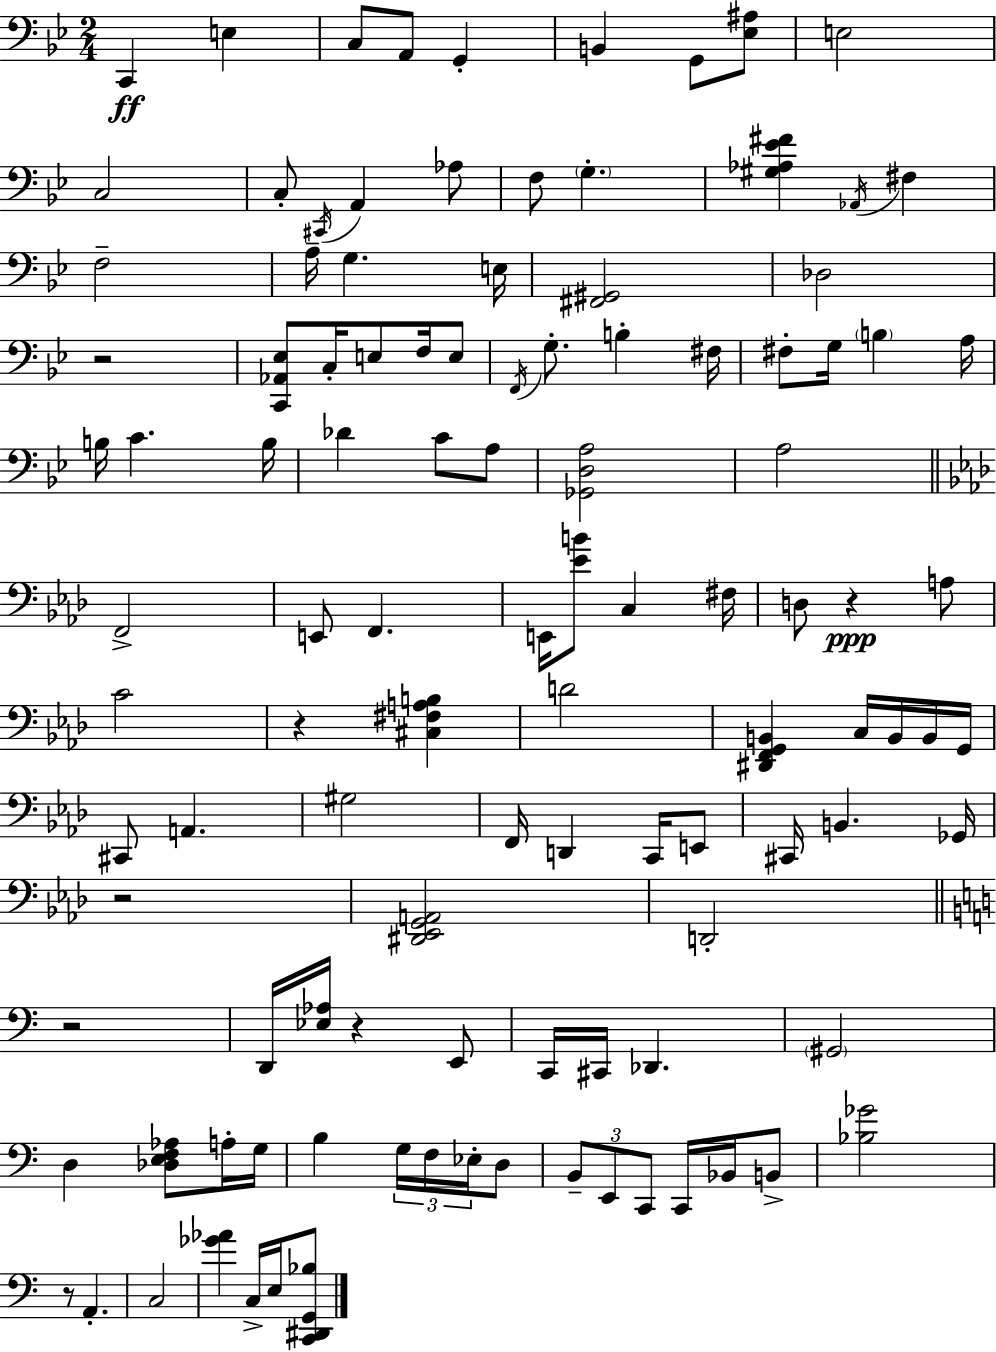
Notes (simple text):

C2/q E3/q C3/e A2/e G2/q B2/q G2/e [Eb3,A#3]/e E3/h C3/h C3/e {C#2/s} A2/q Ab3/e F3/e G3/q. [G#3,Ab3,Eb4,F#4]/q {Ab2/s} F#3/q F3/h A3/s G3/q. E3/s [F#2,G#2]/h Db3/h R/h [C2,Ab2,Eb3]/e C3/s E3/e F3/s E3/e {F2/s} G3/e. B3/q F#3/s F#3/e G3/s B3/q A3/s B3/s C4/q. B3/s Db4/q C4/e A3/e [Gb2,D3,A3]/h A3/h F2/h E2/e F2/q. E2/s [Eb4,B4]/e C3/q F#3/s D3/e R/q A3/e C4/h R/q [C#3,F#3,A3,B3]/q D4/h [D#2,F2,G2,B2]/q C3/s B2/s B2/s G2/s C#2/e A2/q. G#3/h F2/s D2/q C2/s E2/e C#2/s B2/q. Gb2/s R/h [D#2,Eb2,G2,A2]/h D2/h R/h D2/s [Eb3,Ab3]/s R/q E2/e C2/s C#2/s Db2/q. G#2/h D3/q [Db3,E3,F3,Ab3]/e A3/s G3/s B3/q 3(G3/s F3/s Eb3/s) D3/e 3(B2/e E2/e C2/e) C2/s Bb2/s B2/e [Bb3,Gb4]/h R/e A2/q. C3/h [Gb4,Ab4]/q C3/s E3/s [C2,D#2,G2,Bb3]/e